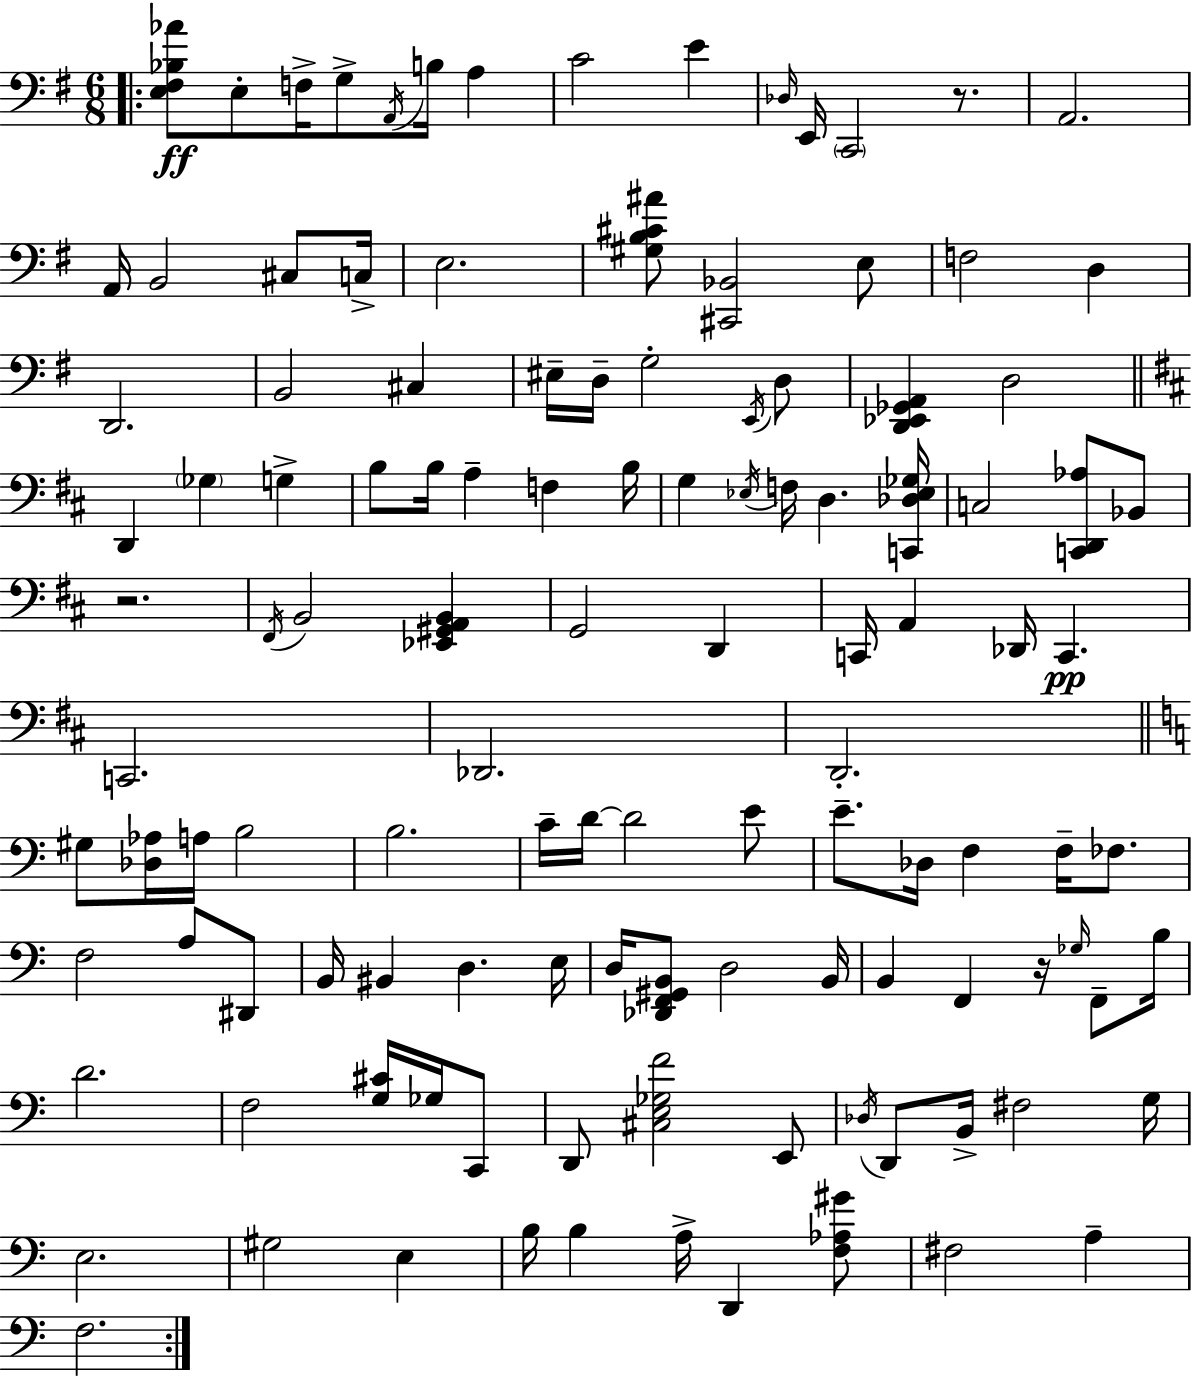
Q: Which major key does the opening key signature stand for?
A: G major